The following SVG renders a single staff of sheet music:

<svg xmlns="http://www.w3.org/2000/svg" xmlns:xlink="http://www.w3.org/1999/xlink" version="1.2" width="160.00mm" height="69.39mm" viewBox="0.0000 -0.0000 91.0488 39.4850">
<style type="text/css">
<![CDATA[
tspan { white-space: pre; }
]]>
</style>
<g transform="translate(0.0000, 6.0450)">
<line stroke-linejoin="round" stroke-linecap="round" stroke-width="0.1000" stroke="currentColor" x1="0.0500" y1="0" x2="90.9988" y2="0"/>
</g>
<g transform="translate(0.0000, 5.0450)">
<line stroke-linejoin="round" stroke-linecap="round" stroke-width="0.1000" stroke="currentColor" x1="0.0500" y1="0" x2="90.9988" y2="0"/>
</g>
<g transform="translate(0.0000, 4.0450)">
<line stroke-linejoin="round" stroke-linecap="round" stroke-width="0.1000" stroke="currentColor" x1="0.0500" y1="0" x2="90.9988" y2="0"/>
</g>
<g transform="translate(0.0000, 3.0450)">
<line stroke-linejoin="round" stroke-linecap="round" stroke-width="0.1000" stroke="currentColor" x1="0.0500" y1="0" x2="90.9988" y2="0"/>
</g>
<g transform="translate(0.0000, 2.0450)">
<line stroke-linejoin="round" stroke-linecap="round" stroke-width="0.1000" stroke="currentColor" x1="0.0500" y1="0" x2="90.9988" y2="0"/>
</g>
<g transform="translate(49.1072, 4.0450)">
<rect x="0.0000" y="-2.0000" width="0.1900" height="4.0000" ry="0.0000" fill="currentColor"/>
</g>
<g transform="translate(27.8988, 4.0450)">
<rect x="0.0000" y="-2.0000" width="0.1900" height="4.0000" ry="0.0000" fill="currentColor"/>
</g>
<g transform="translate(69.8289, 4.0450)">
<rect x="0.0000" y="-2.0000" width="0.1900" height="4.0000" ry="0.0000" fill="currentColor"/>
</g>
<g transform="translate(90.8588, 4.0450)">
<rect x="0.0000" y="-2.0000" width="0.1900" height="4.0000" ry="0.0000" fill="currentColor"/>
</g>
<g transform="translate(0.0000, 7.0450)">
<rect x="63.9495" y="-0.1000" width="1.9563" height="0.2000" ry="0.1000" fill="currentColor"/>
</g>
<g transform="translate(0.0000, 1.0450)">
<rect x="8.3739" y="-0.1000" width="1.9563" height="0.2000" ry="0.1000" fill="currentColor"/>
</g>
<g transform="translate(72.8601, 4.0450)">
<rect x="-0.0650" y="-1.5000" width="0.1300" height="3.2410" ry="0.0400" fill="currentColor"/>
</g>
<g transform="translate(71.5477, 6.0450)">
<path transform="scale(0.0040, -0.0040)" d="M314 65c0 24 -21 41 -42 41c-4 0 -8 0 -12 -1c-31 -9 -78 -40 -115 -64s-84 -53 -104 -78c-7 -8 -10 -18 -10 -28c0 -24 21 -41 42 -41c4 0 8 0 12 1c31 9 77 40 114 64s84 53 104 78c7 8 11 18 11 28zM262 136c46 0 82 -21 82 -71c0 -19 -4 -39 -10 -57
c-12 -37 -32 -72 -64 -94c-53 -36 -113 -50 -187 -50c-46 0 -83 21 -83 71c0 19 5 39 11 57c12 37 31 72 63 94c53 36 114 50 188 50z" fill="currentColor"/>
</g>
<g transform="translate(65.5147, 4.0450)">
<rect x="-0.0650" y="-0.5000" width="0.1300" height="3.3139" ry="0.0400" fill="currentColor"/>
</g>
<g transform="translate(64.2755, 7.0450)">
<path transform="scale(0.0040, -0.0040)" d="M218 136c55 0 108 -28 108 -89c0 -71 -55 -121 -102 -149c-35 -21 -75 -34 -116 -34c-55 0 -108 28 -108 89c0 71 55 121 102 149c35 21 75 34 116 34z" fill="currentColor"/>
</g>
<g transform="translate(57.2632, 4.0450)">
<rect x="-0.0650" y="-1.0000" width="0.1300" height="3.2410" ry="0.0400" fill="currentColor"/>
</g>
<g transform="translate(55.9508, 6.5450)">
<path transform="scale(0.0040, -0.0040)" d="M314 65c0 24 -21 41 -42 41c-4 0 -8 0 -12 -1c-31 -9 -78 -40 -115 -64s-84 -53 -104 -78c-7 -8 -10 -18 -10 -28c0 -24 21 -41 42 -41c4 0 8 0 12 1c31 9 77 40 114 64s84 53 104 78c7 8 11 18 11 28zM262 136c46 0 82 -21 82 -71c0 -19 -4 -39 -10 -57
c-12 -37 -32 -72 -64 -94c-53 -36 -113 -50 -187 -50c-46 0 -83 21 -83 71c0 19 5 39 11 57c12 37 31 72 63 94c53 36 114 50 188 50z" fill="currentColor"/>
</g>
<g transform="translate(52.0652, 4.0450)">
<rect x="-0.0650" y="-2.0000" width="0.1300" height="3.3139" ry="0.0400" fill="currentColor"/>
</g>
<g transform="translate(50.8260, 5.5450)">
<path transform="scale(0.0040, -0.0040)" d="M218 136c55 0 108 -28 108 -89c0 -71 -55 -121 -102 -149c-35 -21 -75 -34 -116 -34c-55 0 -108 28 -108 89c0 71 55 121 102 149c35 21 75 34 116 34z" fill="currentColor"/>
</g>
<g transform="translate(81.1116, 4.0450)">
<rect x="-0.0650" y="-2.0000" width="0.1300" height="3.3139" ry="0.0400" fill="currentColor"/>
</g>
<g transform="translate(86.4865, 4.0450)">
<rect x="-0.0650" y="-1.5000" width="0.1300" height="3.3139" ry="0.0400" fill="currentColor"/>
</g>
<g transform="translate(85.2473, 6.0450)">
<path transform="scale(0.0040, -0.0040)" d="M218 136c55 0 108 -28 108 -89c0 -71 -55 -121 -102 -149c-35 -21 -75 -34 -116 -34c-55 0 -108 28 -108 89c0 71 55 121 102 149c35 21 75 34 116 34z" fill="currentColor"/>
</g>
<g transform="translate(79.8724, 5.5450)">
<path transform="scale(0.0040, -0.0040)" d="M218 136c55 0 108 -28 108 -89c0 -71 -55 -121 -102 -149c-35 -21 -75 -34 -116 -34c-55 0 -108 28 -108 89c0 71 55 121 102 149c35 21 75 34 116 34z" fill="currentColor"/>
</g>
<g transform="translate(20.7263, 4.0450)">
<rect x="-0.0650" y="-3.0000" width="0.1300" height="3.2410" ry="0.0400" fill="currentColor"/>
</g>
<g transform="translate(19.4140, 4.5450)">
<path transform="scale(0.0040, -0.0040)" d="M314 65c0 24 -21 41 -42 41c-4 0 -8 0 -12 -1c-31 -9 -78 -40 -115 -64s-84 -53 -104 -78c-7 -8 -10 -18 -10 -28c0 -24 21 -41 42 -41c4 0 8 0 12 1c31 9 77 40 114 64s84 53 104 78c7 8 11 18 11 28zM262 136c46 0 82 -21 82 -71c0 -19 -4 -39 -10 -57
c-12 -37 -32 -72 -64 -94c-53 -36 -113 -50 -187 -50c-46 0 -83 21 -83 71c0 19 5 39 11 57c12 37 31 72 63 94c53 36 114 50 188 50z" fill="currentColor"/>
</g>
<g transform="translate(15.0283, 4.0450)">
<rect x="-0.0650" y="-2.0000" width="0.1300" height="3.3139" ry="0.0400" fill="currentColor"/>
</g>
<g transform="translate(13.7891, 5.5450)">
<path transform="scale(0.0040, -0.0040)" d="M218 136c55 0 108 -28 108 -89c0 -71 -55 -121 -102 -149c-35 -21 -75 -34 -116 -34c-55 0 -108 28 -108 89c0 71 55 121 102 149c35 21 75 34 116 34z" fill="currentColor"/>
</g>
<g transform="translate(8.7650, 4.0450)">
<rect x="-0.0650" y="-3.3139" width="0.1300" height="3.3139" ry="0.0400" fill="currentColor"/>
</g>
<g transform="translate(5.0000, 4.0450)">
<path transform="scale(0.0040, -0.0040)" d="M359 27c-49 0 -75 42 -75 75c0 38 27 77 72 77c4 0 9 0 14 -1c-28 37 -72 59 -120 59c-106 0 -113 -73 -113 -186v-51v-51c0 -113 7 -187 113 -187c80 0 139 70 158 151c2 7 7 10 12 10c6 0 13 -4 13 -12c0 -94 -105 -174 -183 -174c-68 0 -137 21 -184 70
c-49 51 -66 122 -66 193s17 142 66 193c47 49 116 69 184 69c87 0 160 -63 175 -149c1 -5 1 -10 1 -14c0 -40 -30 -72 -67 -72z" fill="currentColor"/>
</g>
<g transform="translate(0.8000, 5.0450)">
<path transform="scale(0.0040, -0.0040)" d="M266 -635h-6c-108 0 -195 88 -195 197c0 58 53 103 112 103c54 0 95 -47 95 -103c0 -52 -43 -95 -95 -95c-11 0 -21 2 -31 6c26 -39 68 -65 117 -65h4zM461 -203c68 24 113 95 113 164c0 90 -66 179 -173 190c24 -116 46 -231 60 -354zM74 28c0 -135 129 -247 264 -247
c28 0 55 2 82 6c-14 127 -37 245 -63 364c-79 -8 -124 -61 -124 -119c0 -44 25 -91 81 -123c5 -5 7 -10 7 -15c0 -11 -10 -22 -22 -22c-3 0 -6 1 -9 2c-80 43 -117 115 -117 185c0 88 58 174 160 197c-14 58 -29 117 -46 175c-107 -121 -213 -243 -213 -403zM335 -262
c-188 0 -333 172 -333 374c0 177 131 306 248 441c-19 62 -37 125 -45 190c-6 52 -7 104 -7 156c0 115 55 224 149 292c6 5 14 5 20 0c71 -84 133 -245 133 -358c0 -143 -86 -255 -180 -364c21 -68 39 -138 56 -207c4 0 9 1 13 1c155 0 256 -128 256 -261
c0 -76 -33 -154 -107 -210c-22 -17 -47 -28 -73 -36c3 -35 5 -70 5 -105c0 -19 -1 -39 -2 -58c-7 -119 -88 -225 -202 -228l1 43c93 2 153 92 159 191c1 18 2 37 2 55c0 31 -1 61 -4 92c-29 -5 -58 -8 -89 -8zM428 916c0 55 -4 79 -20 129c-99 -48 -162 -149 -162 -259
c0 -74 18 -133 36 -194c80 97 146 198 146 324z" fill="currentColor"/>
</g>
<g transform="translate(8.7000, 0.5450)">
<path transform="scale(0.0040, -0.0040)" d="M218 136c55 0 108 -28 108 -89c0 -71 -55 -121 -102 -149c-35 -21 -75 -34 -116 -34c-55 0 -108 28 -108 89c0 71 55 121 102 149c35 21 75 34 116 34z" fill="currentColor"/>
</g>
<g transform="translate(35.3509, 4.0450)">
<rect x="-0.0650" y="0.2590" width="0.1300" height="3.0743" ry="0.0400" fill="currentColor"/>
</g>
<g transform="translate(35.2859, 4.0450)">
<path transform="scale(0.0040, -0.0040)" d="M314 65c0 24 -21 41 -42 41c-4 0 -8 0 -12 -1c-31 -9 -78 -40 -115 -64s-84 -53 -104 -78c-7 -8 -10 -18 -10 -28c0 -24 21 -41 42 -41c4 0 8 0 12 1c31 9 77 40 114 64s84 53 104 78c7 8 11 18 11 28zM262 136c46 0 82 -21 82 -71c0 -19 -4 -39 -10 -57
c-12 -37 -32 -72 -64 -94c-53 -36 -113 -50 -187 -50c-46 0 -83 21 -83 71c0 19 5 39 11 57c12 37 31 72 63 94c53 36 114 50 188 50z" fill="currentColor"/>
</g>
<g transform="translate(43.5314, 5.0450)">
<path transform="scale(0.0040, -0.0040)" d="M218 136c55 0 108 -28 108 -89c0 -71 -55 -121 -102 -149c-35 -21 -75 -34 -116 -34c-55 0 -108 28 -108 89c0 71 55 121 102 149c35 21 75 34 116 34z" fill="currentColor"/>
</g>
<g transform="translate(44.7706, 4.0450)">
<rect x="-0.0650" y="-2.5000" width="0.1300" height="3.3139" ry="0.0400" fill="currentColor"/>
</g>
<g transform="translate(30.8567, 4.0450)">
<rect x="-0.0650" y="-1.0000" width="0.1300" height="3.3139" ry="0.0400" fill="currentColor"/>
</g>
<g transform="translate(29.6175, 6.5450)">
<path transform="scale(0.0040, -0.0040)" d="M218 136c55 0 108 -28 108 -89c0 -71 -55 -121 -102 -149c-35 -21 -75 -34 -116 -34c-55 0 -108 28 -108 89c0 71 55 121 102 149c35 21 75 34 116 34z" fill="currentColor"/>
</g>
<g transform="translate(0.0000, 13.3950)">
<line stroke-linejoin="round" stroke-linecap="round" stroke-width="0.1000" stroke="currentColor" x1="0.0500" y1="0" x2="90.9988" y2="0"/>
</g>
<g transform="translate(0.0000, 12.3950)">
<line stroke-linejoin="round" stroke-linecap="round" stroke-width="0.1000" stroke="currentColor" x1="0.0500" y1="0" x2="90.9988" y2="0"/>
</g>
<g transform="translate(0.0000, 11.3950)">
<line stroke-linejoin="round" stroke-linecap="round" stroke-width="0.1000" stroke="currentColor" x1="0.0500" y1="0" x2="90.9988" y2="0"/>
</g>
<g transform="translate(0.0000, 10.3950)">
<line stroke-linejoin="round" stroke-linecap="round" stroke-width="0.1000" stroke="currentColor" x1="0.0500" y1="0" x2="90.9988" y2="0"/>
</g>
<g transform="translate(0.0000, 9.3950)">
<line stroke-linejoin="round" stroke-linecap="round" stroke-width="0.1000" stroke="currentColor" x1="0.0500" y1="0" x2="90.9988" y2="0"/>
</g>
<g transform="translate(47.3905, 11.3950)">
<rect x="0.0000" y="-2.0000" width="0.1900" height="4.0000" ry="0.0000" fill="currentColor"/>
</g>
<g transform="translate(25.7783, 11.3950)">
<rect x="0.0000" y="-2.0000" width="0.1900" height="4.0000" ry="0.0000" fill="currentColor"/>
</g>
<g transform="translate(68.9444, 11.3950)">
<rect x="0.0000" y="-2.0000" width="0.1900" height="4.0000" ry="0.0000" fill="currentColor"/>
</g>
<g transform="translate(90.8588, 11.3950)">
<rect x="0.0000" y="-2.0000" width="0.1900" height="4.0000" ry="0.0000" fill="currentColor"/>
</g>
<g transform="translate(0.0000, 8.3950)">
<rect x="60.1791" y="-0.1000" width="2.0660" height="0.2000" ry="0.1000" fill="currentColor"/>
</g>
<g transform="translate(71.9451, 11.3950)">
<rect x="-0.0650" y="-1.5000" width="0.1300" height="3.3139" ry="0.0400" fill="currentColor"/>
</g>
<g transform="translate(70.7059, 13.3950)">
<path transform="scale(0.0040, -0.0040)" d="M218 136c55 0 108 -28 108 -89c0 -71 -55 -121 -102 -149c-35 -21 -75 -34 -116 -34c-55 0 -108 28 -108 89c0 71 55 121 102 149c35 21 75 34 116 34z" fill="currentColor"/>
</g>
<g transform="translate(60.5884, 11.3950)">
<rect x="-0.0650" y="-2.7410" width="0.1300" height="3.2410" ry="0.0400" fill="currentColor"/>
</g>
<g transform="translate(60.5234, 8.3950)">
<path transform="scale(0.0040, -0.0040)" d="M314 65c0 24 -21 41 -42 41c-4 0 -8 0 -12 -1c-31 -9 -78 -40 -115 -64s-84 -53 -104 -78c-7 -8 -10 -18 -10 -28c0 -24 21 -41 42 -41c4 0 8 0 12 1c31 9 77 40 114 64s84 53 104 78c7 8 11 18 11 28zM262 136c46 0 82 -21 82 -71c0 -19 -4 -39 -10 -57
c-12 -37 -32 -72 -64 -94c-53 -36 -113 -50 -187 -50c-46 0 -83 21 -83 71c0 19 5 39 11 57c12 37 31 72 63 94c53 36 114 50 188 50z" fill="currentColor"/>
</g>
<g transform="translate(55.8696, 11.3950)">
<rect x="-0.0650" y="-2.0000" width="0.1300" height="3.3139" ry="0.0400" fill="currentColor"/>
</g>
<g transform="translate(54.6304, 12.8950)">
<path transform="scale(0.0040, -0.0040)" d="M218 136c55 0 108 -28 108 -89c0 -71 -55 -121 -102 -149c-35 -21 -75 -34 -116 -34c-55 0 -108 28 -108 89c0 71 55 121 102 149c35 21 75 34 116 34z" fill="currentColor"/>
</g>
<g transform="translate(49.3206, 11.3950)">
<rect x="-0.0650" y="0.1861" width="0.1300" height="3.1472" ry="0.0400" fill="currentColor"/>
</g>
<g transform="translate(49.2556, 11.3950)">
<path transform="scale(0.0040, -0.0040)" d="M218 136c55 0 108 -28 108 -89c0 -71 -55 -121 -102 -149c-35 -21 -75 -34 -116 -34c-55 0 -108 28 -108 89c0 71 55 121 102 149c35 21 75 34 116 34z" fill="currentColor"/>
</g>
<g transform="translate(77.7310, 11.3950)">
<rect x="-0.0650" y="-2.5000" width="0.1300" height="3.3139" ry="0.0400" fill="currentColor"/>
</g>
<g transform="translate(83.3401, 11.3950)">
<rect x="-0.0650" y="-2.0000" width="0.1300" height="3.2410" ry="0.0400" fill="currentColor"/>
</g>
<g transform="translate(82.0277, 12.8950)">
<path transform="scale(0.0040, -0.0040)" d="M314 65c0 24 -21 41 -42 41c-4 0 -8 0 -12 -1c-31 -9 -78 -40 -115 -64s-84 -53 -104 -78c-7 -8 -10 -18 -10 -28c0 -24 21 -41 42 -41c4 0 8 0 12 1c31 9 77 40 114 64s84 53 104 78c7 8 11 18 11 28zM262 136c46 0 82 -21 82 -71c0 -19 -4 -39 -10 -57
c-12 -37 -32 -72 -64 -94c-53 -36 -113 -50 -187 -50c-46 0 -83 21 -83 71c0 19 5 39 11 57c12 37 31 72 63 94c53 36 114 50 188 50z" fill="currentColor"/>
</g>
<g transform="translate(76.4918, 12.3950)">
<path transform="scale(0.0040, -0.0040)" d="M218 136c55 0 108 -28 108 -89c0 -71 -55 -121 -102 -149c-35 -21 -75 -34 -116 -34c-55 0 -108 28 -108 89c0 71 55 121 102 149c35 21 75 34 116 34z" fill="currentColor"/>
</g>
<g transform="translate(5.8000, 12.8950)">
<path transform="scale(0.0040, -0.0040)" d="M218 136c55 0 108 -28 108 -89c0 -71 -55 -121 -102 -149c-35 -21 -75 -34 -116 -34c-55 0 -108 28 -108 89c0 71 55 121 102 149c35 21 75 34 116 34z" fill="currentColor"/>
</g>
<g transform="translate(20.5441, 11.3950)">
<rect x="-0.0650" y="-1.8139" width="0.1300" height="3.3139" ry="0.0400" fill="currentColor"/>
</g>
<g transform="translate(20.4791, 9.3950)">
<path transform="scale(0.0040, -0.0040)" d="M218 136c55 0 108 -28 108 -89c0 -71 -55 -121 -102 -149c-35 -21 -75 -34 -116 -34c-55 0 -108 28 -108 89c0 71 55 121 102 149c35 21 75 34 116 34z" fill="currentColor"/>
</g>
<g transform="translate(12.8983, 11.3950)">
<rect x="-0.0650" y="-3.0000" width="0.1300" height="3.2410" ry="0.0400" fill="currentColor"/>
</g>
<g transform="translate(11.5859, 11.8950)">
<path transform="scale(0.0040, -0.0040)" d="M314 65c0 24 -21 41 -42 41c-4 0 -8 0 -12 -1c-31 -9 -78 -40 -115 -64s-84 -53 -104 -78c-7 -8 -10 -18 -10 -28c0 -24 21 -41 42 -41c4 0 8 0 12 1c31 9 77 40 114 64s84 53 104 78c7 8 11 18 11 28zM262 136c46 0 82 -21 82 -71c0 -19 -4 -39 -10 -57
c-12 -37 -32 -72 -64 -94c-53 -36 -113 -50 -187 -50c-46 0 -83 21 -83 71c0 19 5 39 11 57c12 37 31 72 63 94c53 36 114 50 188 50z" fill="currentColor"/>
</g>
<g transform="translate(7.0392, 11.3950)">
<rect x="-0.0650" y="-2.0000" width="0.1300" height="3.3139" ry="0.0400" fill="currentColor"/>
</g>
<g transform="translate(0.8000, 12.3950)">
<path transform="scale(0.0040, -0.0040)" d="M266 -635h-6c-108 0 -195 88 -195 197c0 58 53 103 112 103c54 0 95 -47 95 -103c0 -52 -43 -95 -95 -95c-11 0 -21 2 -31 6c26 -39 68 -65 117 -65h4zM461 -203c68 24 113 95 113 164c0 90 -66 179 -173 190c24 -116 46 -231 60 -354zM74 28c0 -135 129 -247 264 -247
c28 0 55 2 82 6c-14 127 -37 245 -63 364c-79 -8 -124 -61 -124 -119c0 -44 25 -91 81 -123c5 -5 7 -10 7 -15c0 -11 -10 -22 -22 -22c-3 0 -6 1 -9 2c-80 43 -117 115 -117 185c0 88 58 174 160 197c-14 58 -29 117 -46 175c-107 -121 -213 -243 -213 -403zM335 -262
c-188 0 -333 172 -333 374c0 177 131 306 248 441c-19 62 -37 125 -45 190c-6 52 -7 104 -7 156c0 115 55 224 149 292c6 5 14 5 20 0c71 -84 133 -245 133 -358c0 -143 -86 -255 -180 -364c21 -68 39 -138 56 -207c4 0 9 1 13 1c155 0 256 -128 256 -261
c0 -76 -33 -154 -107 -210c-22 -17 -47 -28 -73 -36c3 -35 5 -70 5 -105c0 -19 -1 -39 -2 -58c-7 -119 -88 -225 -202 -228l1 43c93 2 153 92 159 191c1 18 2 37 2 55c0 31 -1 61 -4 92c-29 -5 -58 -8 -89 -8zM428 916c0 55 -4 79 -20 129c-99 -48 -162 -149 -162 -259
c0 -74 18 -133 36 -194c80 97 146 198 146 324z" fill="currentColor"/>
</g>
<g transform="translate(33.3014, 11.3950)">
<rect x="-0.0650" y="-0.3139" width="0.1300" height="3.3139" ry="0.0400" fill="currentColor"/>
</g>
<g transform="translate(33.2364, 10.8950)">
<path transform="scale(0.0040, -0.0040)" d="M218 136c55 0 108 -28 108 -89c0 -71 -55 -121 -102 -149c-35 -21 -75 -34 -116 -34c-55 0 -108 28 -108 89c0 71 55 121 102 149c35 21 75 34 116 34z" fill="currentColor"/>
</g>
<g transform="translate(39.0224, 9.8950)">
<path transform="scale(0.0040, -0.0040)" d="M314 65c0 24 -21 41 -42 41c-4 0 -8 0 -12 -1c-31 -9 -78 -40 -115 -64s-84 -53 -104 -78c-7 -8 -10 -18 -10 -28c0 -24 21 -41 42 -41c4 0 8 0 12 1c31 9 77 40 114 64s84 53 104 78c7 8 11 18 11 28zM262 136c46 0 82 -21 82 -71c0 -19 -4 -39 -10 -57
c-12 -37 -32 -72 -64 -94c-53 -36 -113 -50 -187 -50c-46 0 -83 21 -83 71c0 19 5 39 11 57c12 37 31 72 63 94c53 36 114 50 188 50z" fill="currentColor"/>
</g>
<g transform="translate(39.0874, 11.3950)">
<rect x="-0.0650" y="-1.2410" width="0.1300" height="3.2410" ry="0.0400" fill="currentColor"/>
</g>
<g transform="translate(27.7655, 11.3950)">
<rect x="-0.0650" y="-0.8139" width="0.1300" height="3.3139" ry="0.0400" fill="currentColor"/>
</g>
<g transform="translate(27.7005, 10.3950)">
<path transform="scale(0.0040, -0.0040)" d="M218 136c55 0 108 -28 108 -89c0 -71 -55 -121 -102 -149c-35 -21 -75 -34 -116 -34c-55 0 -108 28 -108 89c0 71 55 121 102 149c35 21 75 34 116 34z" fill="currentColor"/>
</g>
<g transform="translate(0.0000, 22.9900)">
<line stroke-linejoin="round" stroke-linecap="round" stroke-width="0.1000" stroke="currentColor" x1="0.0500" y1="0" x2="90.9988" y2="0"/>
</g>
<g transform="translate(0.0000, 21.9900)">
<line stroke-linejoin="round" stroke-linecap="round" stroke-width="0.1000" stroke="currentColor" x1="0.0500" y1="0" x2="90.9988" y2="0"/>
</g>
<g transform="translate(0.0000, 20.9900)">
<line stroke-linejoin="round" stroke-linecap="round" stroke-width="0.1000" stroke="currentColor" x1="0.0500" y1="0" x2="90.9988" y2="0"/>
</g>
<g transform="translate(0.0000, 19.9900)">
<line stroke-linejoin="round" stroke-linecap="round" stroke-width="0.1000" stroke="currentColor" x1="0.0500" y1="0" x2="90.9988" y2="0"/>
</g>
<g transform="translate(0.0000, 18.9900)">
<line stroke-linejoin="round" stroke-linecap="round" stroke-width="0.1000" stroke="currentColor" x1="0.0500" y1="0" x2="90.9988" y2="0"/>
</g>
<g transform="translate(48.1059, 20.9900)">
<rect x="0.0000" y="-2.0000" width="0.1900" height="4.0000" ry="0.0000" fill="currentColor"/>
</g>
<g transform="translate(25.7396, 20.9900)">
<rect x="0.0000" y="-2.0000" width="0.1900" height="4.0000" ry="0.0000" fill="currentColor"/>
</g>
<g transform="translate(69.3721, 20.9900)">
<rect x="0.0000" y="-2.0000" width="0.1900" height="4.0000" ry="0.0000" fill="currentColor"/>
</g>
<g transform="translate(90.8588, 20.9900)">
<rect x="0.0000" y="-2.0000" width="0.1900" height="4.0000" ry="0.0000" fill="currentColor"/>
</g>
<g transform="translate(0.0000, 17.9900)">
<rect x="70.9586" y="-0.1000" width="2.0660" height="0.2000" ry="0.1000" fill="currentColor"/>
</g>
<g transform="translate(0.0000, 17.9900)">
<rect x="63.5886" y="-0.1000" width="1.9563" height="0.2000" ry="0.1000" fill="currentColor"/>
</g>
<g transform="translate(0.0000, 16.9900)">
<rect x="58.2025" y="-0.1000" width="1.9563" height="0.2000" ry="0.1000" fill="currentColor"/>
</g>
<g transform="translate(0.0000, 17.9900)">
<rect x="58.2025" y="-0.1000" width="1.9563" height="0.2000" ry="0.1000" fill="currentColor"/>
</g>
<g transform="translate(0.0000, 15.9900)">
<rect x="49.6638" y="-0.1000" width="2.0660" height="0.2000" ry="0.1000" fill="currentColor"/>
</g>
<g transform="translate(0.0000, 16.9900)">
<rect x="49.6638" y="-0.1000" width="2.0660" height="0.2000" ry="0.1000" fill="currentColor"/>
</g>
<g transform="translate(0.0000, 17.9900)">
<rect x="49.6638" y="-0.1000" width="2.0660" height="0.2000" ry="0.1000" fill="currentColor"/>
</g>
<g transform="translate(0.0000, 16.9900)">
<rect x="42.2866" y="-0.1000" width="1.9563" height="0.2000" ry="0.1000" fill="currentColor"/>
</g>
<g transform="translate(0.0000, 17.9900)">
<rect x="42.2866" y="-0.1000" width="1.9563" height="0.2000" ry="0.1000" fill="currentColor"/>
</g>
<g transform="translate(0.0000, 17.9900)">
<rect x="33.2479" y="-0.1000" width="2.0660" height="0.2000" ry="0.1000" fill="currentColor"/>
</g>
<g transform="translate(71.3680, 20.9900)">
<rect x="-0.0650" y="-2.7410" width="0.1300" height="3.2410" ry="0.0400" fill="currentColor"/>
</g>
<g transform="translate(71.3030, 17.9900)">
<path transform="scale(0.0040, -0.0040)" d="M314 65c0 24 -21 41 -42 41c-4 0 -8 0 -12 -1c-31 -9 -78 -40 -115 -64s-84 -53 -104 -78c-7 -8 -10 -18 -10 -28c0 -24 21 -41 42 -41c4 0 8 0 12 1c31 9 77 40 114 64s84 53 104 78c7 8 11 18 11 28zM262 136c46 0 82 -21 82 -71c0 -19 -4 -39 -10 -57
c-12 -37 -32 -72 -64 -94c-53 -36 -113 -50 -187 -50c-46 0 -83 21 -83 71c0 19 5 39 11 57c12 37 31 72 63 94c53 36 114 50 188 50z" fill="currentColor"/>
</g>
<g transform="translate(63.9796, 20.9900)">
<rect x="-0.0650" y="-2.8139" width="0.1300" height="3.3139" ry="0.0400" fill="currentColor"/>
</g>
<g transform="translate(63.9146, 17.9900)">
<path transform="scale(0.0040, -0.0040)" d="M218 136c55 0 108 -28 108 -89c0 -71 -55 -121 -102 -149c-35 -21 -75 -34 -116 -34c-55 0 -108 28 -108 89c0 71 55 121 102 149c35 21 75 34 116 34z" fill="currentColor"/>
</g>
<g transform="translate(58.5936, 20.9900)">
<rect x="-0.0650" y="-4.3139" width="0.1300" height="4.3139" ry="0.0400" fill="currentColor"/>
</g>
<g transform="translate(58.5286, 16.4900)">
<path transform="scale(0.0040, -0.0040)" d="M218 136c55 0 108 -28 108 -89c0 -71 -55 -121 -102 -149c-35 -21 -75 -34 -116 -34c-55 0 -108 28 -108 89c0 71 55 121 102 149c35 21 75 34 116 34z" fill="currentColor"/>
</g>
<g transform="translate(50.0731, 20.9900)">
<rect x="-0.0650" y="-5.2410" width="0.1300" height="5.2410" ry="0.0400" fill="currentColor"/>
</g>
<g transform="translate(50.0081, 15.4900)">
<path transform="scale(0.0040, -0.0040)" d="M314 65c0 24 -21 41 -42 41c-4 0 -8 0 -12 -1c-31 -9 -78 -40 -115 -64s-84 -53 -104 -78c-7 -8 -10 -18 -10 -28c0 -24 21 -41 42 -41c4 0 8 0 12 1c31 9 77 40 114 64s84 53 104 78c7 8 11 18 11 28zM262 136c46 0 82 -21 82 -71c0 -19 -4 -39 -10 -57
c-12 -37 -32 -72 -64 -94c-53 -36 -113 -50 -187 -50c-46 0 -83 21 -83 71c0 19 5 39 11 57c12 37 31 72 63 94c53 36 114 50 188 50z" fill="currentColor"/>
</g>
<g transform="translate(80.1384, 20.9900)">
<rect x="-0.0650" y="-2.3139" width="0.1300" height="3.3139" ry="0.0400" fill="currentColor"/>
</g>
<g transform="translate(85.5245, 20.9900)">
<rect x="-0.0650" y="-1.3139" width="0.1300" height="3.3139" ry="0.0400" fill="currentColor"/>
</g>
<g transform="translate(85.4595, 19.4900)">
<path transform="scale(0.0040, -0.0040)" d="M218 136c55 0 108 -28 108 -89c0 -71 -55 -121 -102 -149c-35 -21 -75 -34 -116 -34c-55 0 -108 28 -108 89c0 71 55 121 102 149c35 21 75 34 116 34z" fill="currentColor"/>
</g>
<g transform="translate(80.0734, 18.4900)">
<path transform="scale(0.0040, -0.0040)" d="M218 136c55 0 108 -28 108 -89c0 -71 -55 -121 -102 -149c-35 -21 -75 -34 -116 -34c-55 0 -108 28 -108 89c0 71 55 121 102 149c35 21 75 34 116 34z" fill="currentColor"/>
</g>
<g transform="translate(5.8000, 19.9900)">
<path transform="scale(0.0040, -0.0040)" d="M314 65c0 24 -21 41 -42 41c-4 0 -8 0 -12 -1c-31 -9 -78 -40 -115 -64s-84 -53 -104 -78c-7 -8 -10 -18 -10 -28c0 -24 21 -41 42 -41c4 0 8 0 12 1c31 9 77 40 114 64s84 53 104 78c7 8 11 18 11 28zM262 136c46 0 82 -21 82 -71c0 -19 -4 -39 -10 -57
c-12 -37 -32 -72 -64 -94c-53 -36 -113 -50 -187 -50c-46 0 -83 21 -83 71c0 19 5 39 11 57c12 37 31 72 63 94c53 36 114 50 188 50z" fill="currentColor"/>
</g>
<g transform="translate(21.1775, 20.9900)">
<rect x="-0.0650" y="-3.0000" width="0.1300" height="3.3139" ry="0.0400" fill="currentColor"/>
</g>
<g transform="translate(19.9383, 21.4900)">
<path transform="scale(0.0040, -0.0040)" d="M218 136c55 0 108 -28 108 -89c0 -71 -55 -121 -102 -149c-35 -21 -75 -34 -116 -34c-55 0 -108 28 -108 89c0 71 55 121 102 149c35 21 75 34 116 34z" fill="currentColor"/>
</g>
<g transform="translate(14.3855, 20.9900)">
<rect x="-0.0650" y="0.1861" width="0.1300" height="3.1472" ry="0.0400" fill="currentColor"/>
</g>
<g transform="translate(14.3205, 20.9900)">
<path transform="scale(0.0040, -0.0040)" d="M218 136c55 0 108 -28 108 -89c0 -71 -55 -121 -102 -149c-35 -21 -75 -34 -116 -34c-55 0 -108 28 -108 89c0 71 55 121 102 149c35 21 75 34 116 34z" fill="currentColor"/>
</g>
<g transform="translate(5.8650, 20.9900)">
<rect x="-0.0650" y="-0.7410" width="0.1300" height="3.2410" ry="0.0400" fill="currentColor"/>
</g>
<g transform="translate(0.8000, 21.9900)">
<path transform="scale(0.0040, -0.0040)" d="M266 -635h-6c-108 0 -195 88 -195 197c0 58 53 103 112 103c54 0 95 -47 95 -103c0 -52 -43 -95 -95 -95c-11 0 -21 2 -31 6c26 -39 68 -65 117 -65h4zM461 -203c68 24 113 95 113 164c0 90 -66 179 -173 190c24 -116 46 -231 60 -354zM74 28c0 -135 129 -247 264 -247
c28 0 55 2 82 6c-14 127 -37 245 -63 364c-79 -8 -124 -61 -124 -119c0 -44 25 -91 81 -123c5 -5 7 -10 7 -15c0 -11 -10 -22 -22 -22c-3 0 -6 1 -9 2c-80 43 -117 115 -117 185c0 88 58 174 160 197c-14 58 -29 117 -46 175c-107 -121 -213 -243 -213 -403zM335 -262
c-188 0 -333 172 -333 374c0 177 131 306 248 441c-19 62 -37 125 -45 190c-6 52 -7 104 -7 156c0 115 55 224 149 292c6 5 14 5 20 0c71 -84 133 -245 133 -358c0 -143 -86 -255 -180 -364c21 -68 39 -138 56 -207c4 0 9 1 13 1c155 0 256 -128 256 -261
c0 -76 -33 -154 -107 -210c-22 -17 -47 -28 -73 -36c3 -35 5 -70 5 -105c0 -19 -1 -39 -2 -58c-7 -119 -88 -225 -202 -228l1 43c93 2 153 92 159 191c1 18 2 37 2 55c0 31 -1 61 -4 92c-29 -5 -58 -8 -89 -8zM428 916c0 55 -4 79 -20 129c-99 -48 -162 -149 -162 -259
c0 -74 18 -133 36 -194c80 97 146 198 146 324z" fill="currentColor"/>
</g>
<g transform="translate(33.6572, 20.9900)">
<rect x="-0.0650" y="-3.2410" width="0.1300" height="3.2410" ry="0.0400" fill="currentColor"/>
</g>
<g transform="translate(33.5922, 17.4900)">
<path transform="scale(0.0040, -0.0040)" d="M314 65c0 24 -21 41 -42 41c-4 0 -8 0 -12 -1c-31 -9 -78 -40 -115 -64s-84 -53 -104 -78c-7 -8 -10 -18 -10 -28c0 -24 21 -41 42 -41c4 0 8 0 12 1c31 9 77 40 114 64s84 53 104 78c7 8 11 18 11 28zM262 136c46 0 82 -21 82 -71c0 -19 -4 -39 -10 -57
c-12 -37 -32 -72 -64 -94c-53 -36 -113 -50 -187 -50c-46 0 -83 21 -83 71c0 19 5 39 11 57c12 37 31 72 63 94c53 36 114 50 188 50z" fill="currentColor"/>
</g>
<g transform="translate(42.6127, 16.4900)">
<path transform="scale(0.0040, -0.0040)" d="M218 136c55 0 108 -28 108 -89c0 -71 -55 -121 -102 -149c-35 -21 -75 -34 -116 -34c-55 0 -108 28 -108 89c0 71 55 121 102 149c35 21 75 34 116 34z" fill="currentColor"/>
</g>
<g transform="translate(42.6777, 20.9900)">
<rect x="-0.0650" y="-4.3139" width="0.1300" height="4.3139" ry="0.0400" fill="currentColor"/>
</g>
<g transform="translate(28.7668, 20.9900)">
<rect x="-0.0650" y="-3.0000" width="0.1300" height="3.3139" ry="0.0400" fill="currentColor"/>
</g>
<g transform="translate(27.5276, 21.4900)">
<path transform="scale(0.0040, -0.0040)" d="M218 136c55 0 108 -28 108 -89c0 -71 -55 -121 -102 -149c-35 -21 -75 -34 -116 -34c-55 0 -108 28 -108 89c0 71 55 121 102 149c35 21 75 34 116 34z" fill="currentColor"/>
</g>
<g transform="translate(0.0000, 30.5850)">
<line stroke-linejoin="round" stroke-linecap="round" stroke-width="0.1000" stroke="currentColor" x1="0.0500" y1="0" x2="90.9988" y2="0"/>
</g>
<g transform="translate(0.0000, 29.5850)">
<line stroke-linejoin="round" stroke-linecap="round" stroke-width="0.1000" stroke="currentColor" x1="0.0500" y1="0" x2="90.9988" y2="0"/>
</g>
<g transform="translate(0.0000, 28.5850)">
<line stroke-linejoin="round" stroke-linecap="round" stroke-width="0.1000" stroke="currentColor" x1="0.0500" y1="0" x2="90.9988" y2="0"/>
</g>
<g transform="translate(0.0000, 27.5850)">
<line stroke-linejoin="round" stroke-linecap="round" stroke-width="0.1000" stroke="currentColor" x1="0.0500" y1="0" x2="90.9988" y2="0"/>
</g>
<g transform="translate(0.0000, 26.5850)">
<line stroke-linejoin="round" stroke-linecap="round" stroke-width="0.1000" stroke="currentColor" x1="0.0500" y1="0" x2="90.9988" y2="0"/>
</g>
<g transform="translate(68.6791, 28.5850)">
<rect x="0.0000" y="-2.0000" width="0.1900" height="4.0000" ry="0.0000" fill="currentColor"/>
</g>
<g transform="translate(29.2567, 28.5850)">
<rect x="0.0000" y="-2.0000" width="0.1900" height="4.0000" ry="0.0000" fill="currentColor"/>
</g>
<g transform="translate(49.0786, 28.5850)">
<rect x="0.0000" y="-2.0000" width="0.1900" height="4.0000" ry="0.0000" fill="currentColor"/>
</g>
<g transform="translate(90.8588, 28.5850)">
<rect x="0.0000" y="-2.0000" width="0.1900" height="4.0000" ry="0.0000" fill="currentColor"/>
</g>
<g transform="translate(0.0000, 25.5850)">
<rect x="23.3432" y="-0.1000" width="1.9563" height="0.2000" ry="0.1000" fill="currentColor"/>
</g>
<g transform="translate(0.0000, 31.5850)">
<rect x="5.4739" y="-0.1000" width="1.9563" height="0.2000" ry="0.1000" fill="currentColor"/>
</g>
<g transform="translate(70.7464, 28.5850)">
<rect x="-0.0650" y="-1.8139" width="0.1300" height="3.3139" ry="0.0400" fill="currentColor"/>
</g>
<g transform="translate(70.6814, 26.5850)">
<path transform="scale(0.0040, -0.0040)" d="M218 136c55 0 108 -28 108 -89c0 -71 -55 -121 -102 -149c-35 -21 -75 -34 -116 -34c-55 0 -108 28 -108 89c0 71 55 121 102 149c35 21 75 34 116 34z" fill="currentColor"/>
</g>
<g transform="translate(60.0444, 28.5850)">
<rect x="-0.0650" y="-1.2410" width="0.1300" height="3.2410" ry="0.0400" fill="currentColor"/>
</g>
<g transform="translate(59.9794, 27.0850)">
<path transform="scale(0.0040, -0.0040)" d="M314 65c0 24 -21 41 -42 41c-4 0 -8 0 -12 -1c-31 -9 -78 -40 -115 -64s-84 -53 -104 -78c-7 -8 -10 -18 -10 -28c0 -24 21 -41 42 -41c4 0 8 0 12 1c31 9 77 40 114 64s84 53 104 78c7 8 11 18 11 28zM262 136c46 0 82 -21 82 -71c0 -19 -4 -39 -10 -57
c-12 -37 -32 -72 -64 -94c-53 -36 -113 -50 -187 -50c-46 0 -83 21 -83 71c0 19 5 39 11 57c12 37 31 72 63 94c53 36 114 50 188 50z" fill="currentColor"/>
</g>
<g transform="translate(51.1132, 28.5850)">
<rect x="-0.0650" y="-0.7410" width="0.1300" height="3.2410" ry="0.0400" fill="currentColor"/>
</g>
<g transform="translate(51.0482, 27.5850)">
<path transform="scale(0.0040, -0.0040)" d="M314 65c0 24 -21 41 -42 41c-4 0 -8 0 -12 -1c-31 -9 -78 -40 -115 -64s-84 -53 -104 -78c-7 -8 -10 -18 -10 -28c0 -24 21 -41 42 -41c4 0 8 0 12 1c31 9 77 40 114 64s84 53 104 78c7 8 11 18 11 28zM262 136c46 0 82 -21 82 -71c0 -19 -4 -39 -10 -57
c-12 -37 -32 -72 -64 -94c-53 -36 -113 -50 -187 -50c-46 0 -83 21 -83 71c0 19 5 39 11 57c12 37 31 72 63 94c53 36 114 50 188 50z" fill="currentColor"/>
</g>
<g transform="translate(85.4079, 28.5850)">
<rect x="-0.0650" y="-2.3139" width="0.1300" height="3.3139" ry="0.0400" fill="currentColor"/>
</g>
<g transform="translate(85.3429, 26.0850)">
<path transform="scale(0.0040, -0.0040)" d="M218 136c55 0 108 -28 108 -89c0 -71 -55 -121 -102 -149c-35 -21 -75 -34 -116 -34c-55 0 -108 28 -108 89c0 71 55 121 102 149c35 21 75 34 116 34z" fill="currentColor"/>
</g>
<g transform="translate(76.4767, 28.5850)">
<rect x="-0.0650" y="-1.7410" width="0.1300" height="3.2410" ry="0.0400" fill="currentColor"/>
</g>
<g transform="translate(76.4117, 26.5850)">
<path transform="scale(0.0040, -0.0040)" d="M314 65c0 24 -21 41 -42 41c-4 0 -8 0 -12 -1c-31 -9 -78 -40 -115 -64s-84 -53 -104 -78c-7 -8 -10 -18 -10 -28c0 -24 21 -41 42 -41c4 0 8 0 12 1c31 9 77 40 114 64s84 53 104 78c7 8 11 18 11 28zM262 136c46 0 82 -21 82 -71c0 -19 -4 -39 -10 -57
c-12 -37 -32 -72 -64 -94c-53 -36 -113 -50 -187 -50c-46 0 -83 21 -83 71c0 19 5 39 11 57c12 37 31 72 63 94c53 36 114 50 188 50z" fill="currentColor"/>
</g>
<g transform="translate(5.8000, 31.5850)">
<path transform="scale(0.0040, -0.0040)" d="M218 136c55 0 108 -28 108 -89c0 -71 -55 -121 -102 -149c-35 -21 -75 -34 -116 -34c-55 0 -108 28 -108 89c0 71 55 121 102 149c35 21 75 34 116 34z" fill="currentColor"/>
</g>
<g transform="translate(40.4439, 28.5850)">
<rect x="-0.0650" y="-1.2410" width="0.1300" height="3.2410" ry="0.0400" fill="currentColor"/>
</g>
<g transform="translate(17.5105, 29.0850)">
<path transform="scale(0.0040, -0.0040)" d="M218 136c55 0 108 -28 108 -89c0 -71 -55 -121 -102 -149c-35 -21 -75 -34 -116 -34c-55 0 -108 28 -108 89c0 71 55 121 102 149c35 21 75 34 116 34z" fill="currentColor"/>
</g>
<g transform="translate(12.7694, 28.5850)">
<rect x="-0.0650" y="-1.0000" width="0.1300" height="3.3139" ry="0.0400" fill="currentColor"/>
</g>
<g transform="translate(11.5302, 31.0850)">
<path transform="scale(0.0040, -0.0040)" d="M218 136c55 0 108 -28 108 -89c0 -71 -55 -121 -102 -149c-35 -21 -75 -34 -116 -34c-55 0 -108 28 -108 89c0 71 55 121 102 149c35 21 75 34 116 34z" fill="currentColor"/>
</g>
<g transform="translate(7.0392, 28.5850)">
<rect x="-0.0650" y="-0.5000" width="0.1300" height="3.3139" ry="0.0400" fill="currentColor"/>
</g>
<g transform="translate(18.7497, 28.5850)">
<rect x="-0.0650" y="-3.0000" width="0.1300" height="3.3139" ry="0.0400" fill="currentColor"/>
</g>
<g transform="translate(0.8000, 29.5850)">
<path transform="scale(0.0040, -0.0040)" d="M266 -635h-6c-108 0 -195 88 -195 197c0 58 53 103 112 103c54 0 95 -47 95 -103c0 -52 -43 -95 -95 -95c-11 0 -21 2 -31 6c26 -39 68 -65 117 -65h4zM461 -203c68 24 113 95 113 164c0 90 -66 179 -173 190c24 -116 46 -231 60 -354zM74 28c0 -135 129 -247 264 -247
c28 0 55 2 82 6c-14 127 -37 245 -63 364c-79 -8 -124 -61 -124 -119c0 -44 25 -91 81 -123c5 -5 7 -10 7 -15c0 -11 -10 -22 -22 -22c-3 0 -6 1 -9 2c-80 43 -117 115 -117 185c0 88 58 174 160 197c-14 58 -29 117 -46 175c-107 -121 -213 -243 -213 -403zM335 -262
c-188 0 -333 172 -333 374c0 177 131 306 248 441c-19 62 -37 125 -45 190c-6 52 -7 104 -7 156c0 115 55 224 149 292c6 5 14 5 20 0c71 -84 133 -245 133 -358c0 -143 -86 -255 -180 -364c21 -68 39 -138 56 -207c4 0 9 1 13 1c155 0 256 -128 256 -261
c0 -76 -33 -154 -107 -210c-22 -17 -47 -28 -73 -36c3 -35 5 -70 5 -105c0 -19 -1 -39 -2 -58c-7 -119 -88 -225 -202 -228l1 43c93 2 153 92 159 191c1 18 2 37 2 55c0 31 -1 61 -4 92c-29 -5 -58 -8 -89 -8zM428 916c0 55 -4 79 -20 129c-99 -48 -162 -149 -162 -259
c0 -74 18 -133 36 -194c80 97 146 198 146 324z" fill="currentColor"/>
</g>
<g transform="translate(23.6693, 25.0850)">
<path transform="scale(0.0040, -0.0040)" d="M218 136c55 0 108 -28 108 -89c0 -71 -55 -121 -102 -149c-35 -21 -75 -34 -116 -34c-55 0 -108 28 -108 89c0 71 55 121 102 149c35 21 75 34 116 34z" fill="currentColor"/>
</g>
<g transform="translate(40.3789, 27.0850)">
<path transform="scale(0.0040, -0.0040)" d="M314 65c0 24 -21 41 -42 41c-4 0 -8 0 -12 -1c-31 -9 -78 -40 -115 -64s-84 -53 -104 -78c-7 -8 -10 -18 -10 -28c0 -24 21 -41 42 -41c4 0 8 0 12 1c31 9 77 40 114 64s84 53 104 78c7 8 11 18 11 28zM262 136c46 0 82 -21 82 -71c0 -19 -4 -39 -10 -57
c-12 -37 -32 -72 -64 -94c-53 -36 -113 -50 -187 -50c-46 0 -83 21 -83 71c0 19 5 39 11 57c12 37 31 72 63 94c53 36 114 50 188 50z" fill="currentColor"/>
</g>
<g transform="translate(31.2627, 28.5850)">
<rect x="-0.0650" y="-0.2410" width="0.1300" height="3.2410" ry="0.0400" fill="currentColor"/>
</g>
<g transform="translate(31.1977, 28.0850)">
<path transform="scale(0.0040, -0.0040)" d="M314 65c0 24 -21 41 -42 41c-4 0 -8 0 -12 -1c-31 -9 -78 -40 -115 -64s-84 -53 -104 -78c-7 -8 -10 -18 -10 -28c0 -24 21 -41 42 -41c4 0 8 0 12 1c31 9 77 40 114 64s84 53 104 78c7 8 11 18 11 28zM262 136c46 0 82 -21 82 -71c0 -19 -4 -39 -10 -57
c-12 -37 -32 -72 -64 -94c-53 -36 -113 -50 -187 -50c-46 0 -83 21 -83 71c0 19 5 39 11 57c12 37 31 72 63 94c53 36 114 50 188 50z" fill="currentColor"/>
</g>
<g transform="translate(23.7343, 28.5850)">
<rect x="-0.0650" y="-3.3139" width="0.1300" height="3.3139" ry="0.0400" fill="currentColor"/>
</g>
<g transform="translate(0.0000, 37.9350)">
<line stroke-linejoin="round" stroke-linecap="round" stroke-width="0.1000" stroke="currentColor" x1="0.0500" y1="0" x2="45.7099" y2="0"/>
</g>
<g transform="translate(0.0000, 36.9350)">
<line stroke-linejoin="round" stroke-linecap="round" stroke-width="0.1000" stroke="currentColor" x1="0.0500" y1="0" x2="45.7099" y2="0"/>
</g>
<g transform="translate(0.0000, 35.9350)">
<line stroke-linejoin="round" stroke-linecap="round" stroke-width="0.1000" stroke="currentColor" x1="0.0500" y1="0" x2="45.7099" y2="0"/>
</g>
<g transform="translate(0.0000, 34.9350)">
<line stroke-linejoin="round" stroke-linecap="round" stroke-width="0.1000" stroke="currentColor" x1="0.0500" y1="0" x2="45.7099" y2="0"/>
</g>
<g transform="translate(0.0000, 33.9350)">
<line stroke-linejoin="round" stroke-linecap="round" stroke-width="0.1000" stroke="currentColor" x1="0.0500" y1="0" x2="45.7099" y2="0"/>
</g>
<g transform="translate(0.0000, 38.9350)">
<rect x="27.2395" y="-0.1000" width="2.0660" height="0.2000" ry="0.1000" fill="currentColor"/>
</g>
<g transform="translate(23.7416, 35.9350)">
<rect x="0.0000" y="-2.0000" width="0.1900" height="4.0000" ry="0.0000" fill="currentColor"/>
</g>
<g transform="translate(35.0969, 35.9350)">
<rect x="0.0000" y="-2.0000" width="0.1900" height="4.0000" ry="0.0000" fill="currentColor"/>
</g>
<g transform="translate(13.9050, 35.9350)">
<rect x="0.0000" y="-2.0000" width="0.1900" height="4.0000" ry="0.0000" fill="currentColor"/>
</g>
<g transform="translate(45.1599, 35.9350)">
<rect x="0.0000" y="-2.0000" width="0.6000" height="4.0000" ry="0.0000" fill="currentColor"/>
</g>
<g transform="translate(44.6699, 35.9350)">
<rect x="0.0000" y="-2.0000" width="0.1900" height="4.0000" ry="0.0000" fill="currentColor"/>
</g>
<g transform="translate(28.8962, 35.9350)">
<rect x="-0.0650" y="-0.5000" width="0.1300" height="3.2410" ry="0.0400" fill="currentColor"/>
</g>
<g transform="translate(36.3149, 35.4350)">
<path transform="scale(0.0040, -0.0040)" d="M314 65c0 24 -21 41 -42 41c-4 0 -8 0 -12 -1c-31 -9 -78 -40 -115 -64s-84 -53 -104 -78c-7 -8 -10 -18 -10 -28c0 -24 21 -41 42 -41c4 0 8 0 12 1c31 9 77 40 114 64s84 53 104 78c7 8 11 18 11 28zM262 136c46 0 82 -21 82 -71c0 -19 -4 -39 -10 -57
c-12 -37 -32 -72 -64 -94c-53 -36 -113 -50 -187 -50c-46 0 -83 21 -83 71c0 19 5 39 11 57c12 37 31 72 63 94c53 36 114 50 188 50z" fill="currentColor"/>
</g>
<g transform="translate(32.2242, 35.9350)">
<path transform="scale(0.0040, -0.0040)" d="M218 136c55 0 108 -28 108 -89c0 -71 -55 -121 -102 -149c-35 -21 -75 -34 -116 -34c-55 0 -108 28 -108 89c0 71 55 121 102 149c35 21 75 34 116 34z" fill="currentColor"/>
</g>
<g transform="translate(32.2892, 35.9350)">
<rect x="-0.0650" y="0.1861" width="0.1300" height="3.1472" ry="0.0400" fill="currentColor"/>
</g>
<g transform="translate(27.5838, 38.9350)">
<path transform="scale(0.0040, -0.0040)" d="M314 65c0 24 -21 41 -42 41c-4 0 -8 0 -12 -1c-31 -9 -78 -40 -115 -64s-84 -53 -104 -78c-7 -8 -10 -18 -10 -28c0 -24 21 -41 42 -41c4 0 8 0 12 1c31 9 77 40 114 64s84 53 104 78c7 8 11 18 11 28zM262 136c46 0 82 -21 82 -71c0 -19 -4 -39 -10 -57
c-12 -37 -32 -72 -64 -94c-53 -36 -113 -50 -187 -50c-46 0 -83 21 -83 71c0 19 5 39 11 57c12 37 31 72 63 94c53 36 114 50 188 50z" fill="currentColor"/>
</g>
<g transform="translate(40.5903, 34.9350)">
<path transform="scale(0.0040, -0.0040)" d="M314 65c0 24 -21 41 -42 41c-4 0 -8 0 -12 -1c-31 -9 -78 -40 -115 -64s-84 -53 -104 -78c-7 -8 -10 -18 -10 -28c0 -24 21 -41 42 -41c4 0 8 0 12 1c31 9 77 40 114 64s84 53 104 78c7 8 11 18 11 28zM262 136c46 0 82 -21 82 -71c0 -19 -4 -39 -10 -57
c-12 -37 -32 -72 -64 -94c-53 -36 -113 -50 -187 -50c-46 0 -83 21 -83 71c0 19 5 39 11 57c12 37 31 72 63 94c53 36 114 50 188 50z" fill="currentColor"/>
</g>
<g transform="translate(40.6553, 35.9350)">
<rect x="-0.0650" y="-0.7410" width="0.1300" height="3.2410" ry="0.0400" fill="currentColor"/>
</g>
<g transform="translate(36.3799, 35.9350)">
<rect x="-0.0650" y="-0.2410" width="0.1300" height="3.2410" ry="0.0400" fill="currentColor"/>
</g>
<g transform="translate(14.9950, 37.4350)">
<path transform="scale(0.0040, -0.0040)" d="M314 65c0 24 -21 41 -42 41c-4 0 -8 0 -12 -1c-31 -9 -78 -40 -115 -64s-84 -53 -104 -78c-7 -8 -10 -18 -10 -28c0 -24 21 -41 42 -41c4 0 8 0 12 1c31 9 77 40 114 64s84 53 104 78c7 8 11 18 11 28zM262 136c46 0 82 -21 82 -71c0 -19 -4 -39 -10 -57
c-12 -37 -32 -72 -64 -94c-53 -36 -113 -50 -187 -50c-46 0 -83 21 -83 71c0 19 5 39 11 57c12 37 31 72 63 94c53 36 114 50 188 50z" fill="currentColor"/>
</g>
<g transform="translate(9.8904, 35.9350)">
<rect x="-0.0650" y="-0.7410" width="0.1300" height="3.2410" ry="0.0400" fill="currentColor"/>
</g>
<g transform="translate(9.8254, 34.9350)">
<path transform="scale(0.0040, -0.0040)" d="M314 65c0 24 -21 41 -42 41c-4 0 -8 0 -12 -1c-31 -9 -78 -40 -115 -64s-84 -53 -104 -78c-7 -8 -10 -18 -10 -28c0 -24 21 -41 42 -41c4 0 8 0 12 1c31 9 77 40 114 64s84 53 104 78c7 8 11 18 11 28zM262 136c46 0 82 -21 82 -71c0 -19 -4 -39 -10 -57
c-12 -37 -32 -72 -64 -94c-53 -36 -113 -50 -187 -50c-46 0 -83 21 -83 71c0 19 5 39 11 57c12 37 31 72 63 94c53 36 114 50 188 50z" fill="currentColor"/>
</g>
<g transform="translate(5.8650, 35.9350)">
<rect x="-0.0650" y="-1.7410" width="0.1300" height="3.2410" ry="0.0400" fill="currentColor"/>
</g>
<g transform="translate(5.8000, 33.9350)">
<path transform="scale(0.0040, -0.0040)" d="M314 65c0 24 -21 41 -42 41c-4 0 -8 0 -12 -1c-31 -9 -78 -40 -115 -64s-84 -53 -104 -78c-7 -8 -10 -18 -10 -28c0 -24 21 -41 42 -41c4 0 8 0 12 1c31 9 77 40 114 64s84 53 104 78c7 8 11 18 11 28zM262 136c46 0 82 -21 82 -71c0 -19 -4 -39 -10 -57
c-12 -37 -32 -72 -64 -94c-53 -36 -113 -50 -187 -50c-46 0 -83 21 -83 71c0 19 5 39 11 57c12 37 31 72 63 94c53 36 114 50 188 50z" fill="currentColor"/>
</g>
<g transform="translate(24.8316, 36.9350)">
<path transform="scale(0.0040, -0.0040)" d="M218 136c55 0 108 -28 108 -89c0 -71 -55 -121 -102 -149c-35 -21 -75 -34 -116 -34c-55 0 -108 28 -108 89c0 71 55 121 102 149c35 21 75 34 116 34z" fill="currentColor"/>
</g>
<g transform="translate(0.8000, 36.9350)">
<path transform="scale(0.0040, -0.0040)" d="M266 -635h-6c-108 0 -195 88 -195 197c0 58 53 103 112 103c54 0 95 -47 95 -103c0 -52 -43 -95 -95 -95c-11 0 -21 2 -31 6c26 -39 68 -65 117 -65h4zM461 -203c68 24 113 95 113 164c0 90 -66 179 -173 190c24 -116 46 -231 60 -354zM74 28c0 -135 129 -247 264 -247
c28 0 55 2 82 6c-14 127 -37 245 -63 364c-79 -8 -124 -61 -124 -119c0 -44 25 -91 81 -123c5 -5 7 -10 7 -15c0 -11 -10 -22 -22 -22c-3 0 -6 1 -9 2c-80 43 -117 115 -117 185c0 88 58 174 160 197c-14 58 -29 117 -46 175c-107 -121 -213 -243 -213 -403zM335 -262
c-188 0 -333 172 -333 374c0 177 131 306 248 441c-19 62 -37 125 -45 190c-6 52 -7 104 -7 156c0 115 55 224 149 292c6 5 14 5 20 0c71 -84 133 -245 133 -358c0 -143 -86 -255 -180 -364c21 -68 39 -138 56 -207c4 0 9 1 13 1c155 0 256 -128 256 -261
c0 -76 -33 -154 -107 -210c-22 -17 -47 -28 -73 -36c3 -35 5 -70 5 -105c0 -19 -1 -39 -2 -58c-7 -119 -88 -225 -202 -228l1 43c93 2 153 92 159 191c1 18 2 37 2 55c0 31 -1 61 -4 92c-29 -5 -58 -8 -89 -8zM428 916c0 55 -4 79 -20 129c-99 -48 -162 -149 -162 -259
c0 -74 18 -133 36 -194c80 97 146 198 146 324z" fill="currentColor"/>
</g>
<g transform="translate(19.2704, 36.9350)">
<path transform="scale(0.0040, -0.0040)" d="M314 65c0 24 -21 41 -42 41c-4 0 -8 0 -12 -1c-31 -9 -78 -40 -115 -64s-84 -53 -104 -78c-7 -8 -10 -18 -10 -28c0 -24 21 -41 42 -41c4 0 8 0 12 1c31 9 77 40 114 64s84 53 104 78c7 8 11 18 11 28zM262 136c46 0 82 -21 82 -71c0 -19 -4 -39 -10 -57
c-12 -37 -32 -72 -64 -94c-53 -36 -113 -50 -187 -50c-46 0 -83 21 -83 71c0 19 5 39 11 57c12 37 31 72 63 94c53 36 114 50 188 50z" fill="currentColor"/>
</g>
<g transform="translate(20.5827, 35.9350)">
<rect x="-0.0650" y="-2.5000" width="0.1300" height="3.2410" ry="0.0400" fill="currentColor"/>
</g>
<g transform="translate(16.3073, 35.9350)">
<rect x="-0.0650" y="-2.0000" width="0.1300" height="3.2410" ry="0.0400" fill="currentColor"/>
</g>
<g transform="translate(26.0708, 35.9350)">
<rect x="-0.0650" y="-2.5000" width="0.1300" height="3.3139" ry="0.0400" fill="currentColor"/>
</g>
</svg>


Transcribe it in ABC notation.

X:1
T:
M:C
L:1/8
K:C
b2 F2 A4 | D2 B4 G2 | F2 D4 C2 | E4 F2 E2 |
F2 A4 f2 | d2 c2 e4 | B2 F2 a4 | E2 G2 F4 |
d4 B2 A2 | A2 b4 d'2 | f'4 d'2 a2 | a4 g2 e2 |
C2 D2 A2 b2 | c4 e4 | d4 e4 | f2 f4 g2 |
f4 d4 | F4 G4 | G2 C4 B2 | c4 d4 |]